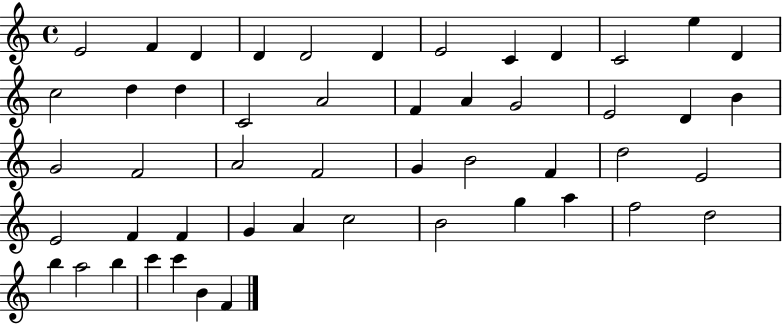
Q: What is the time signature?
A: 4/4